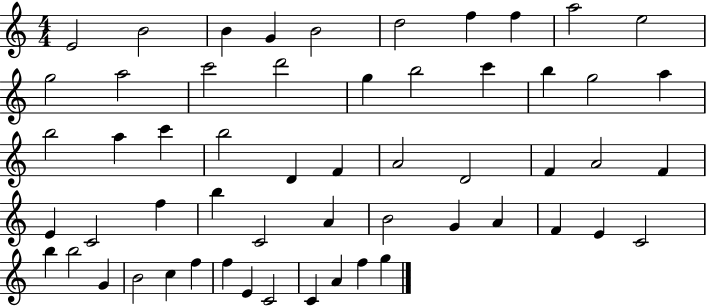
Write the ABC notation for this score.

X:1
T:
M:4/4
L:1/8
K:C
E4 B4 | B2 G2 B4 | d4 f2 f2 | a4 e4 |
g4 a4 | c'4 d'4 | g2 b4 c'2 | b2 g4 a2 |
b4 a2 c'2 | b4 D2 F2 | A4 D4 | F2 A4 F2 |
E2 C4 f2 | b2 C4 A2 | B4 G2 A2 | F2 E2 C4 |
b2 b4 G2 | B4 c2 f2 | f2 E2 C4 | C2 A2 f2 g2 |]